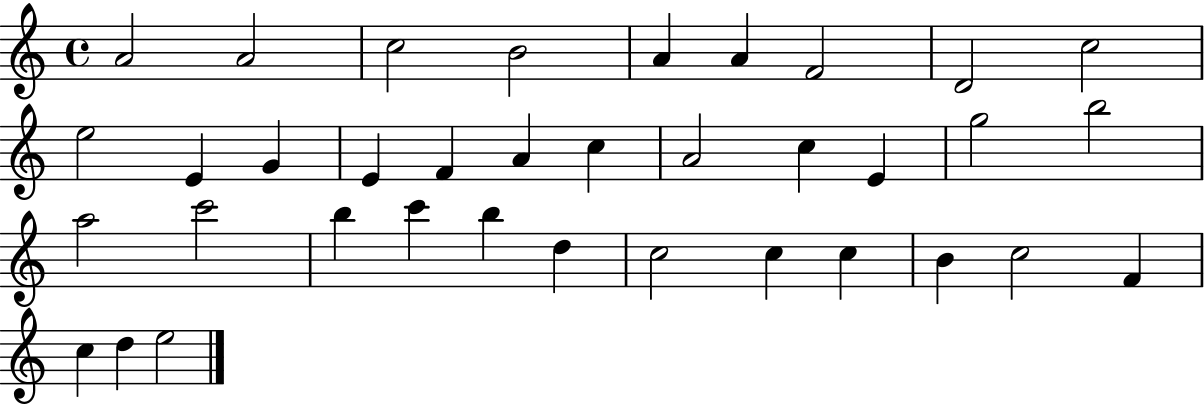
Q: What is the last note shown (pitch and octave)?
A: E5